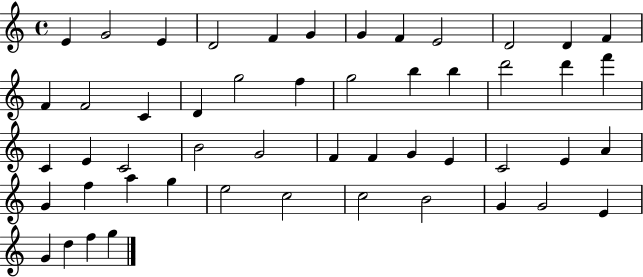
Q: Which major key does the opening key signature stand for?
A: C major